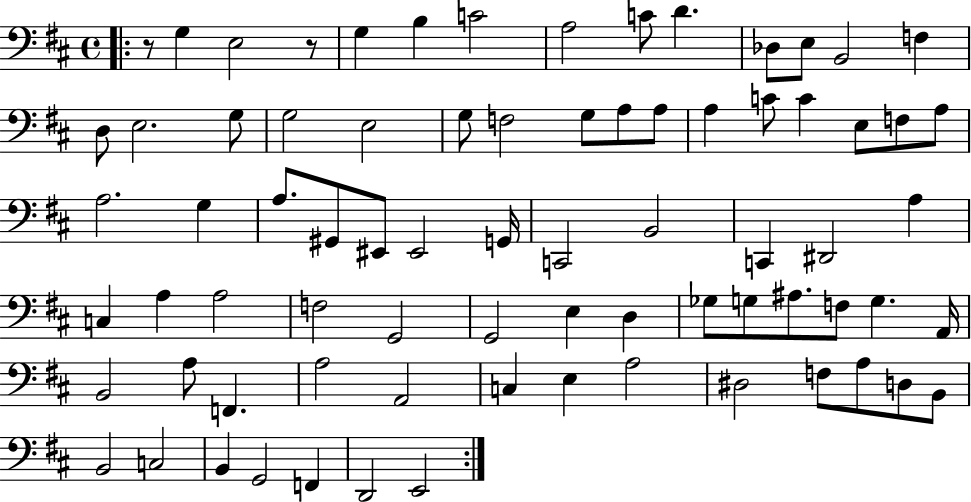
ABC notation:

X:1
T:
M:C
L:1/8
K:D clef=bass
|: z G,2 E,4 z | G,2 B,2 =C4 | A,4 =C D3 | _D, E, B,,4 =F,2 |
D, E,6 G, | G,4 E,4 | G, =F,4 G, A, A, | A,2 =C =C2 E, =F, A, |
A,6 G,2 | A,3/2 ^G,, ^E,, ^E,,4 =G,,/2 | =C,,4 B,,4 | =C,,2 ^D,,4 A,2 |
=C,2 A,2 A,4 | =F,4 G,,4 | G,,4 E,2 D,2 | _G, =G, ^A,3/2 =F, =G,3 =A,,/2 |
B,,4 A, =F,,3 | A,4 A,,4 | =C,2 E,2 A,4 | ^D,4 =F, A, =D, B,, |
B,,4 =C,4 | B,,2 G,,4 =F,,2 | D,,4 E,,4 :|